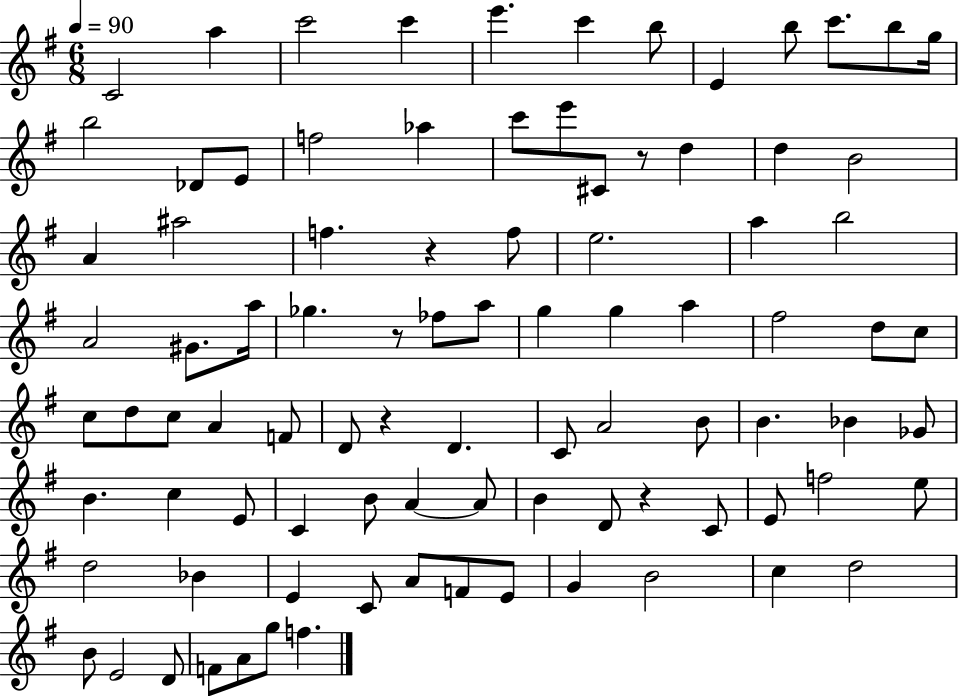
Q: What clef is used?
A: treble